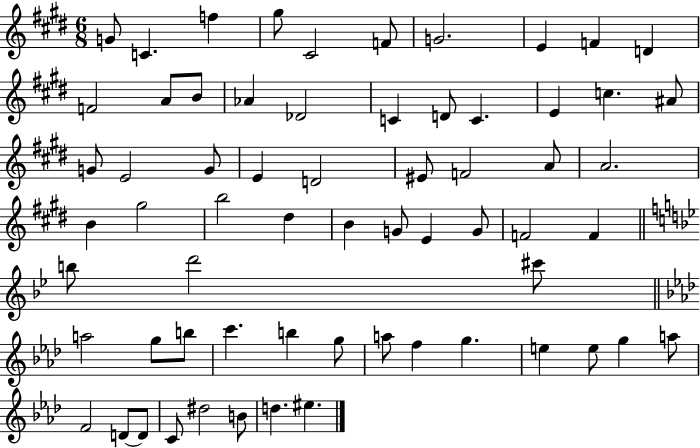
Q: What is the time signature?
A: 6/8